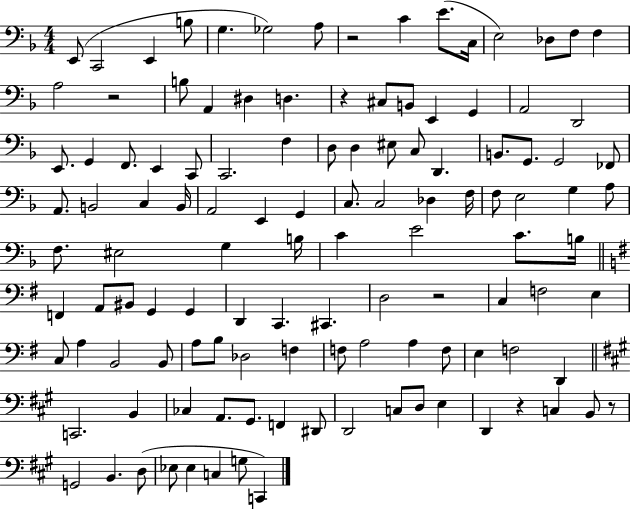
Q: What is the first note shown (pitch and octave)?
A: E2